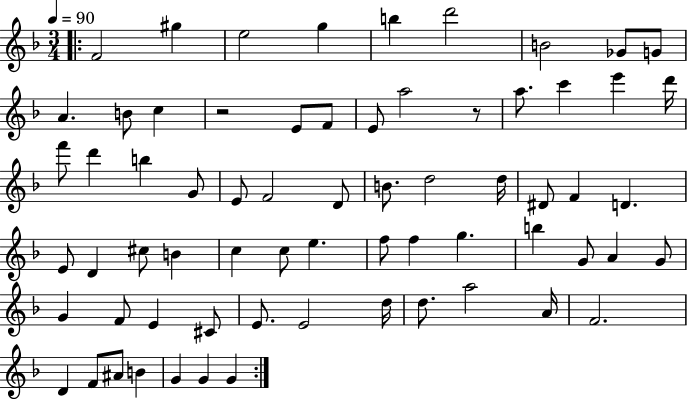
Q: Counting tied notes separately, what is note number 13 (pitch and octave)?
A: E4